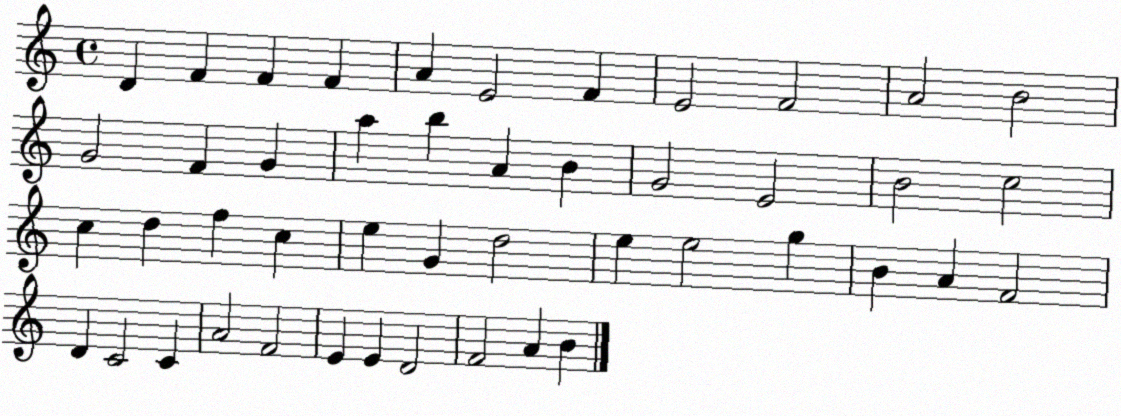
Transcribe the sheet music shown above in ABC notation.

X:1
T:
M:C
L:1/8
K:C
D2 F2 F2 F2 | A2 E4 F2 | E4 F4 | A4 B4 |
G4 F2 G2 | a2 b2 A2 B2 | G4 E4 | B4 c4 |
c2 d2 f2 c2 | e2 G2 d4 | e2 e4 g2 | B2 A2 F4 |
D2 C4 C2 | A4 F4 | E2 E2 D4 | F4 A2 B2 |]